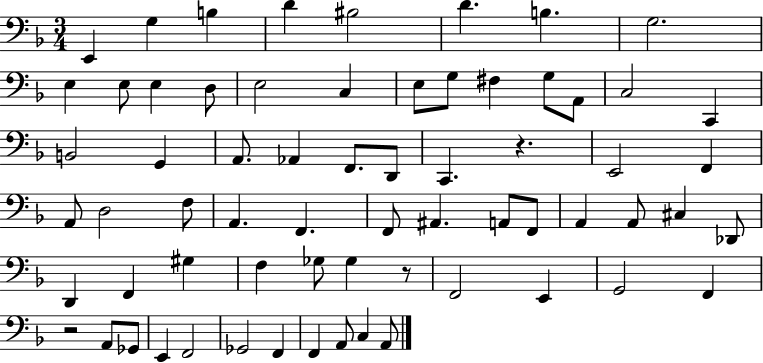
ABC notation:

X:1
T:
M:3/4
L:1/8
K:F clef=bass
E,,2 G,2 =B,2 | D2 ^B,4 | D3 =B,3 | G,6 |
E,2 E, E,2 D, | E,4 C,2 | E, G, ^F,2 G, A,, | C,4 C,,2 |
=B,,4 G,,2 | A,,3/2 _A,,2 F,,3/2 D,, | C,,3 z3 | E,,4 F,,2 |
A,, D,4 F, | A,,3 F,,3 | F,, ^A,,3 =A,, F,, | A,,2 A,, ^C,2 _D,, |
D,,2 F,,2 ^G,2 | F,2 _G, _G,2 z | F,,4 E,,2 | G,,4 F,,2 |
z4 A,, _G,, | E,,2 F,,4 | _G,,4 F,,2 | F,,2 A,, C,2 A,, |]